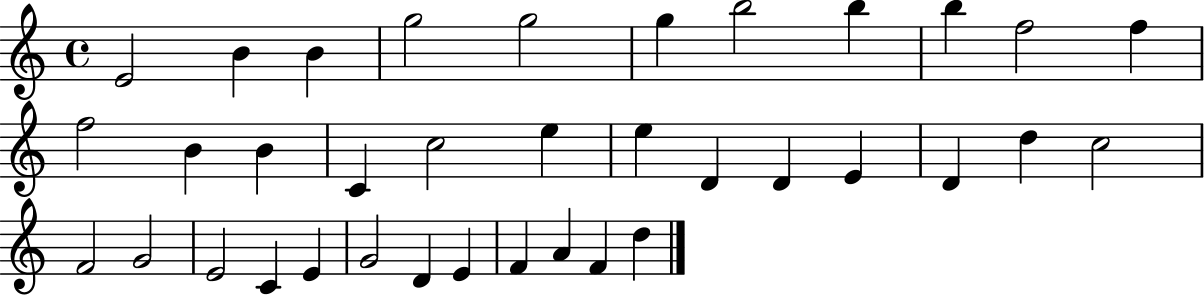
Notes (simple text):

E4/h B4/q B4/q G5/h G5/h G5/q B5/h B5/q B5/q F5/h F5/q F5/h B4/q B4/q C4/q C5/h E5/q E5/q D4/q D4/q E4/q D4/q D5/q C5/h F4/h G4/h E4/h C4/q E4/q G4/h D4/q E4/q F4/q A4/q F4/q D5/q